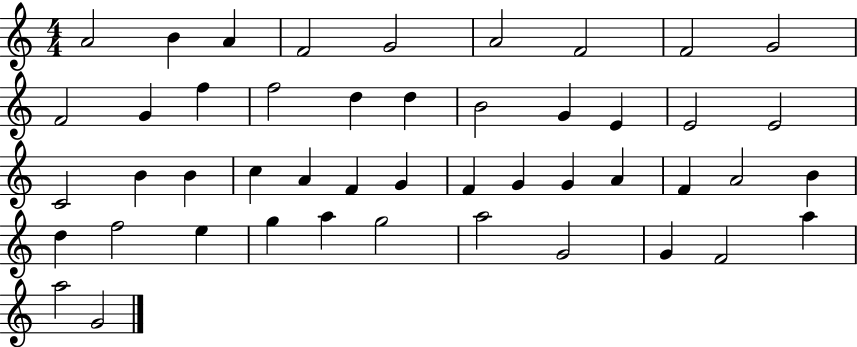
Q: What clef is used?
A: treble